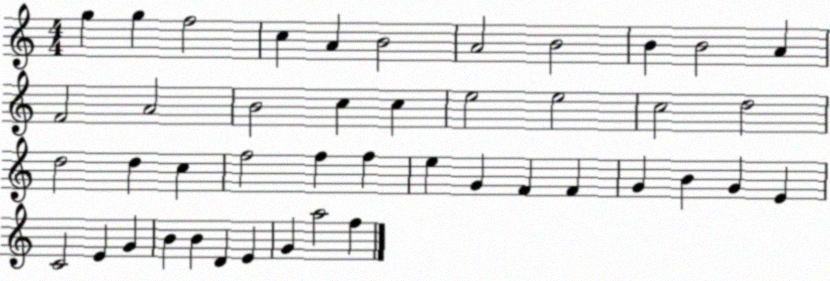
X:1
T:
M:4/4
L:1/8
K:C
g2 g2 f4 | c2 A2 B4 | A4 B4 | B2 B4 A2 |
F4 A4 | B4 c2 c2 | e4 e4 | c4 d4 |
d4 d2 c2 | f4 f2 f2 | e2 G2 F2 F2 | G2 B2 G2 E2 |
C4 E2 G2 | B2 B2 D2 E2 | G2 a4 f2 |]